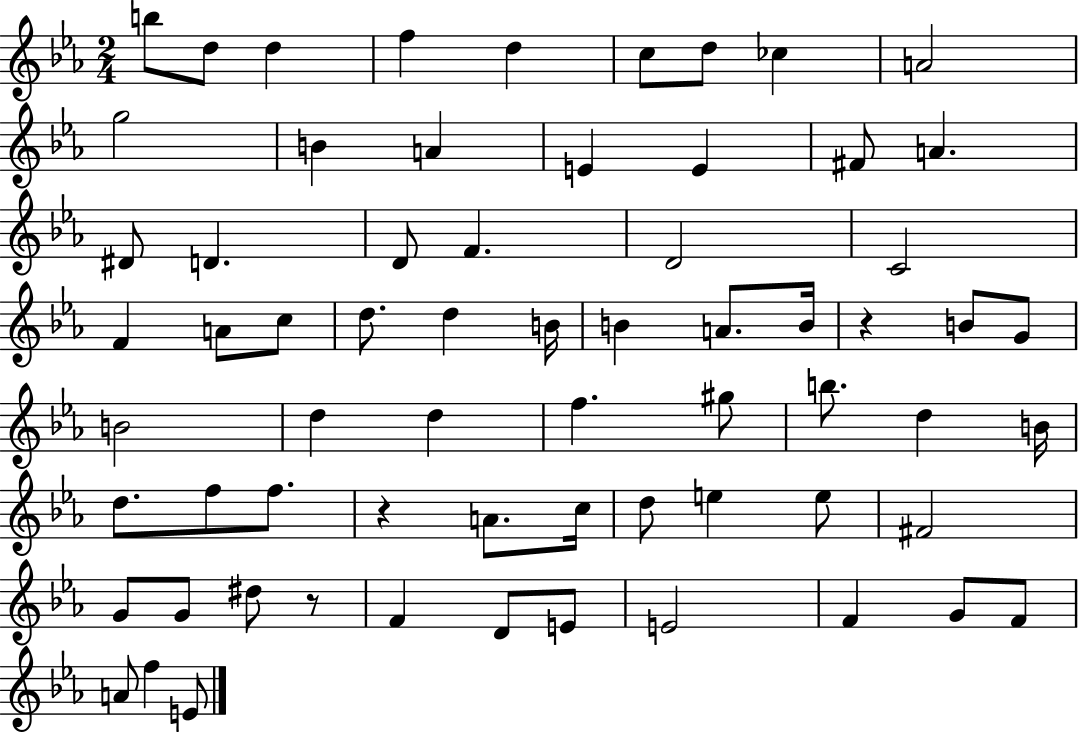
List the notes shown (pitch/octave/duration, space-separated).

B5/e D5/e D5/q F5/q D5/q C5/e D5/e Cb5/q A4/h G5/h B4/q A4/q E4/q E4/q F#4/e A4/q. D#4/e D4/q. D4/e F4/q. D4/h C4/h F4/q A4/e C5/e D5/e. D5/q B4/s B4/q A4/e. B4/s R/q B4/e G4/e B4/h D5/q D5/q F5/q. G#5/e B5/e. D5/q B4/s D5/e. F5/e F5/e. R/q A4/e. C5/s D5/e E5/q E5/e F#4/h G4/e G4/e D#5/e R/e F4/q D4/e E4/e E4/h F4/q G4/e F4/e A4/e F5/q E4/e